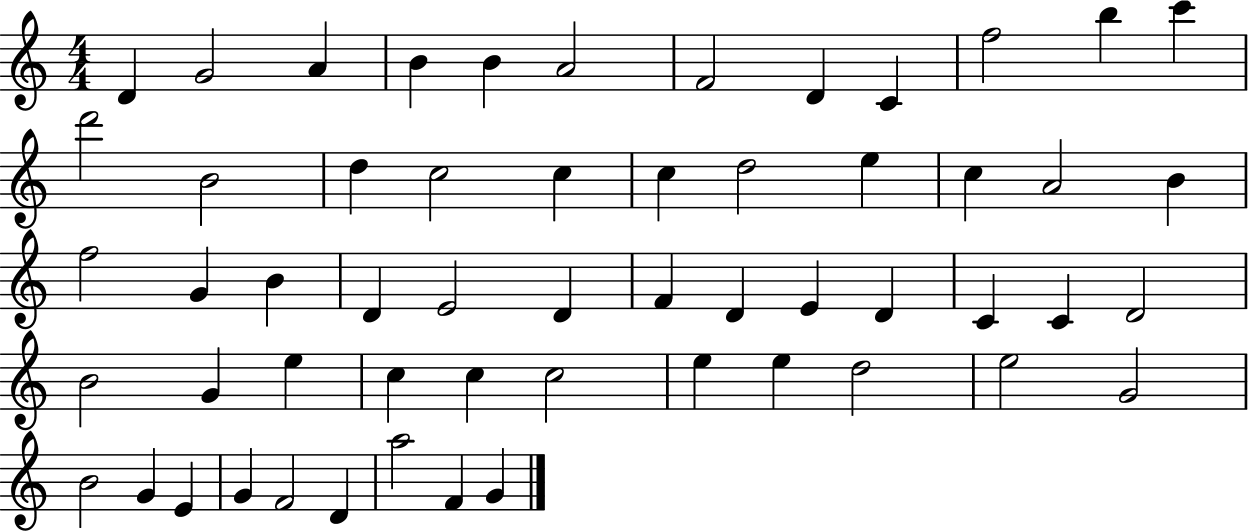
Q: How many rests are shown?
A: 0